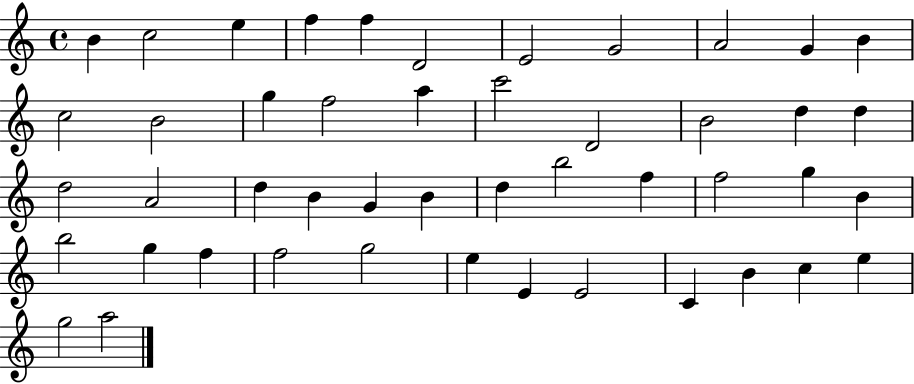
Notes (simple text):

B4/q C5/h E5/q F5/q F5/q D4/h E4/h G4/h A4/h G4/q B4/q C5/h B4/h G5/q F5/h A5/q C6/h D4/h B4/h D5/q D5/q D5/h A4/h D5/q B4/q G4/q B4/q D5/q B5/h F5/q F5/h G5/q B4/q B5/h G5/q F5/q F5/h G5/h E5/q E4/q E4/h C4/q B4/q C5/q E5/q G5/h A5/h